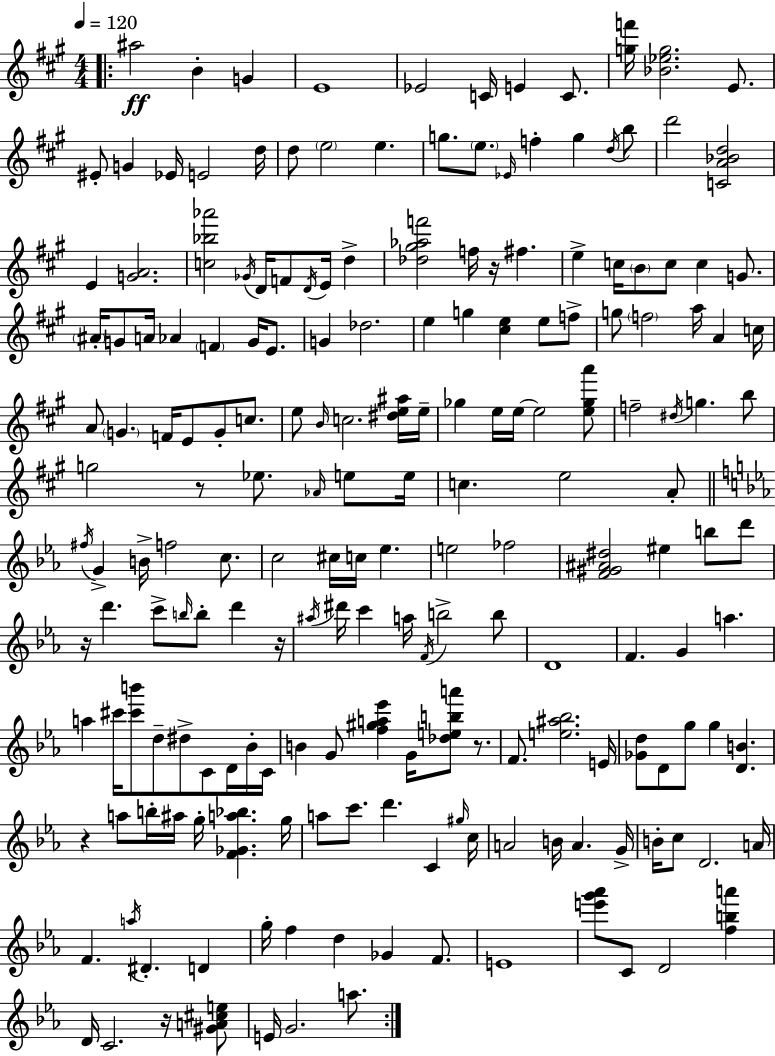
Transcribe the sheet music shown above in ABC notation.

X:1
T:
M:4/4
L:1/8
Q:1/4=120
K:A
|: !ff!^a4 .B2 =G2 | E8 | _E4 =C/2 =E2 =C3/2 | [=g=f']/2 [_B_e=g]6 =E3/2 |
.^E =G2 _E/2 =E4 d/2 | d e4 e3 | =g3/2 e3/2 {_E/2} .=f2 =g2 {/d/2} b | d'4 [=CA_Bd]4 |
E2 [=GA]6 | [=c_b_a']4 {/_G/2} D/2 =F {/D/2} E/2 !accent!d2 | [_dg_a=f']4 =f/2 z/2 ^f3 | !accent!e2 =c/2 B =c =c2 =G3/2 |
.^A/2 =G =A/2 _A2 =F2 =G/2 E3/2 | =G2 _d6 | e2 =g2 [ce]2 e !accent!=f | =g =f4 a/2 A2 =c/2 |
A =G3 =F/2 E .=G =c3/2 | e {B/2} =c6 [^de^a]/2 !tenuto!e/2 | _g2 e/2 e/2- e4 [e_ga'] | !tenuto!=f4 {/^d/2} =g3 b |
=g4 z _e3/2 {_A/2} =e =e/2 | =c3 e4 .A ||
K:Cm
{/^f/2} !accent!G2 !accent!=B/2 =f4 c3/2 | c4 ^c/2 =c/2 e3 | =e4 _f4 | [F^G^A^d]4 ^e2 =b =d' |
z/2 d'3 !accent!c' {=b/2} .=b d'2 z/2 | {/^a/2} ^d'/2 c'2 =a/2 {/F/2} !accent!=b4 =b | D8 | F3 G2 =a3 |
=a2 ^c'/2 [^c'=b'] !tenuto!d !accent!^d =C =D/2 ._B/2 =C/2 | =B2 G [f^g=ae']2 =G/2 [_d=e=b=a'] z3/2 | F3/2 [=e^ab]6 =E/2 | [_Gd] D =g =g2 [D=B]3 |
z2 =a .=b/2 ^a/2 .g/2 [F_G=a_b]3 =g/2 | =a c'3/2 d'3 C2 {^g/2} c/2 | =A4 =B/2 =A3 !accent!G/2 | .=B/2 c D6 =A/2 |
F3 {/=a/2} .^D3 =D2 | .g/2 f2 d2 _G2 F3/2 | =E8 | [=e'g'a'] C D4 [f=b=a']2 |
D/2 C6 z/2 [^G=A^c=e] | =E/2 G6 =a3/2 :|